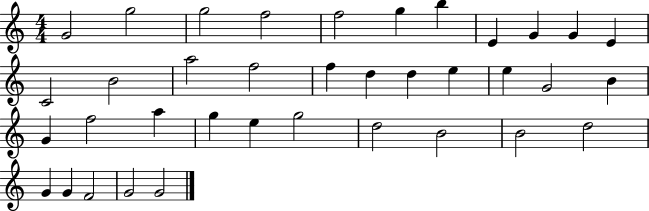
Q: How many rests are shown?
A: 0